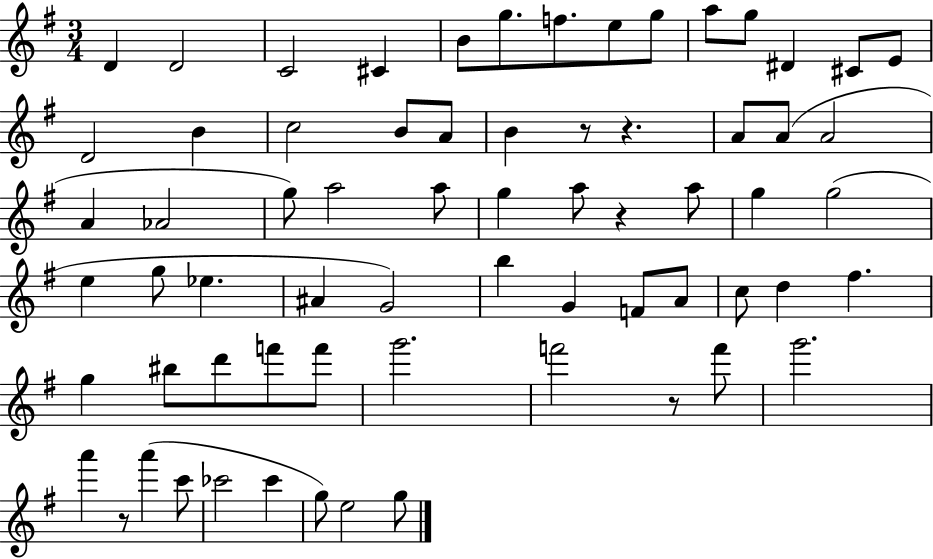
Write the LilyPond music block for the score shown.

{
  \clef treble
  \numericTimeSignature
  \time 3/4
  \key g \major
  d'4 d'2 | c'2 cis'4 | b'8 g''8. f''8. e''8 g''8 | a''8 g''8 dis'4 cis'8 e'8 | \break d'2 b'4 | c''2 b'8 a'8 | b'4 r8 r4. | a'8 a'8( a'2 | \break a'4 aes'2 | g''8) a''2 a''8 | g''4 a''8 r4 a''8 | g''4 g''2( | \break e''4 g''8 ees''4. | ais'4 g'2) | b''4 g'4 f'8 a'8 | c''8 d''4 fis''4. | \break g''4 bis''8 d'''8 f'''8 f'''8 | g'''2. | f'''2 r8 f'''8 | g'''2. | \break a'''4 r8 a'''4( c'''8 | ces'''2 ces'''4 | g''8) e''2 g''8 | \bar "|."
}